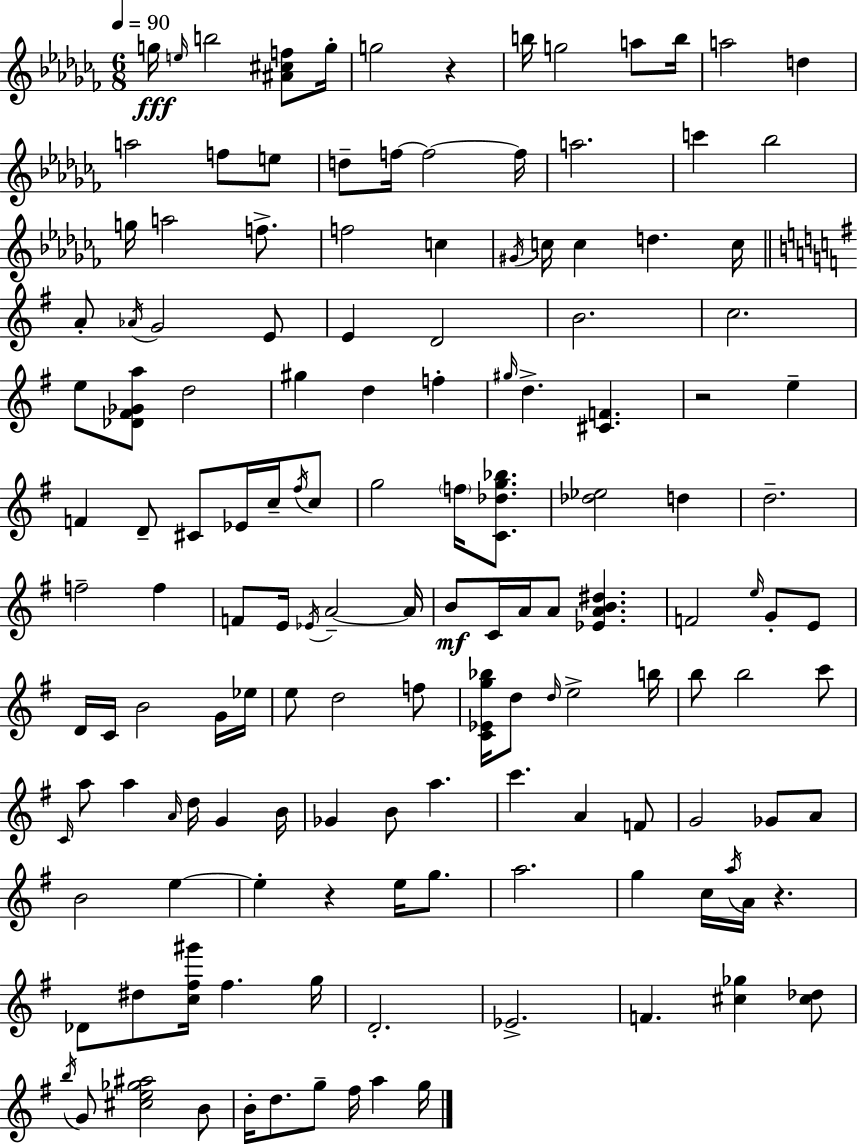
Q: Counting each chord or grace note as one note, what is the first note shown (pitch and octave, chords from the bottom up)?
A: G5